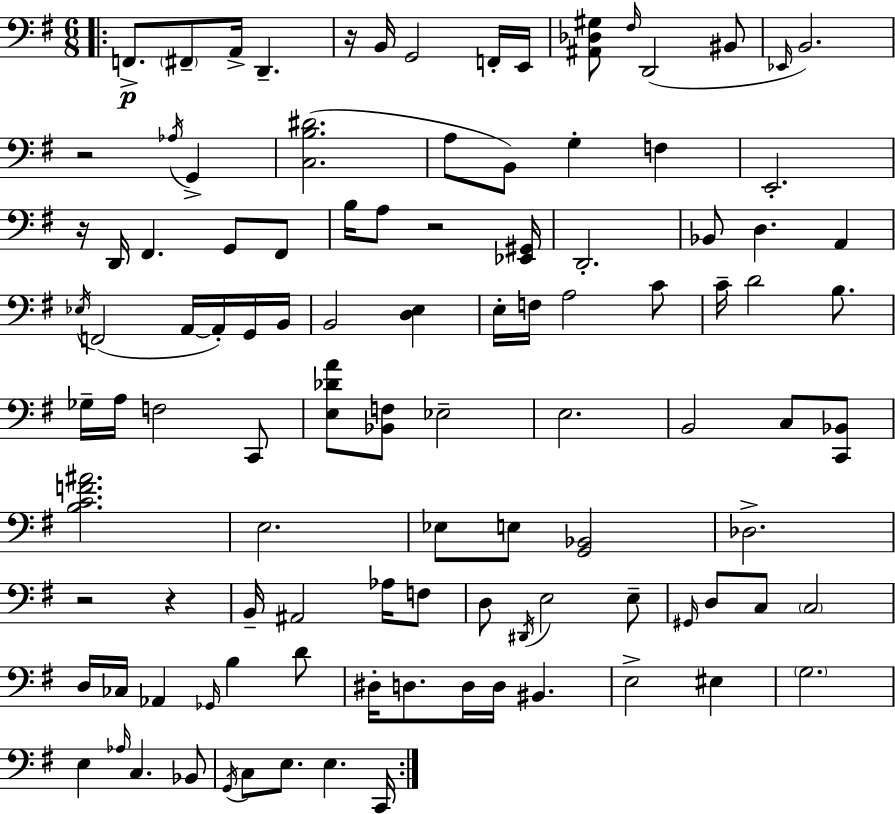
{
  \clef bass
  \numericTimeSignature
  \time 6/8
  \key e \minor
  \repeat volta 2 { \bar ".|:" f,8.->\p \parenthesize fis,8-- a,16-> d,4.-- | r16 b,16 g,2 f,16-. e,16 | <ais, des gis>8 \grace { fis16 } d,2( bis,8 | \grace { ees,16 } b,2.) | \break r2 \acciaccatura { aes16 } g,4-> | <c b dis'>2.( | a8 b,8) g4-. f4 | e,2.-. | \break r16 d,16 fis,4. g,8 fis,8 | b16 a8 r2 <ees, gis,>16 | d,2.-. | bes,8 d4. a,4 | \break \acciaccatura { ees16 } f,2( a,16~ a,16-.) g,16 b,16 | b,2 <d e>4 | e16-. f16 a2 c'8 | c'16-- d'2 b8. | \break ges16-- a16 f2 c,8 | <e des' a'>8 <bes, f>8 ees2-- | e2. | b,2 c8 <c, bes,>8 | \break <b c' f' ais'>2. | e2. | ees8 e8 <g, bes,>2 | des2.-> | \break r2 r4 | b,16-- ais,2 aes16 f8 | d8 \acciaccatura { dis,16 } e2 e8-- | \grace { gis,16 } d8 c8 \parenthesize c2 | \break d16 ces16 aes,4 \grace { ges,16 } b4 d'8 | dis16-. d8. d16 d16 bis,4. | e2-> eis4 | \parenthesize g2. | \break e4 \grace { aes16 } c4. bes,8 | \acciaccatura { g,16 } c8 e8. e4. c,16 | }
}